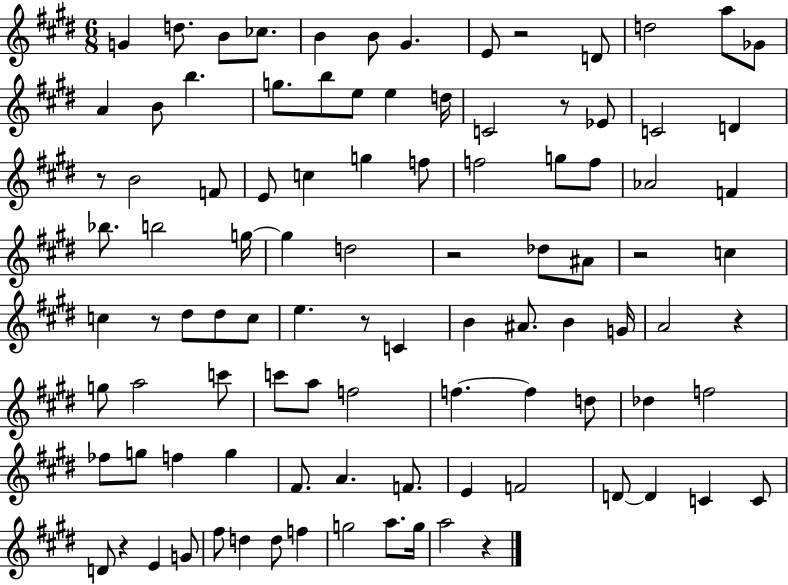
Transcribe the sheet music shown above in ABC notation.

X:1
T:
M:6/8
L:1/8
K:E
=G2 =d3/2 B _c3/2 | B2 B G3 | E z4 =D | =d4 a _G |
A2 B b3 | =g3/2 b e e2 =d/2 | =C4 z _E | =C4 =D2 |
z B4 =F | E =c2 =g2 =f | =f4 =g =f | _A4 =F2 |
_b3/2 =b4 =g/2- | =g2 =d4 | z4 _d ^A | z4 =c2 |
=c2 z d d =c | e3 z =C2 | B2 ^A3/2 B2 =G/2 | A4 z2 |
=g a4 =c' | =c' a =f4 | =f3- =f2 =d | _d2 =f4 |
_f =g =f2 =g2 | F3/2 A3 =F3/2 | E2 =F4 | =D- =D2 =C2 =C |
=D z2 E2 =G | f =d2 =d =f2 | =g4 a3/2 =g/2 | a4 z2 |]